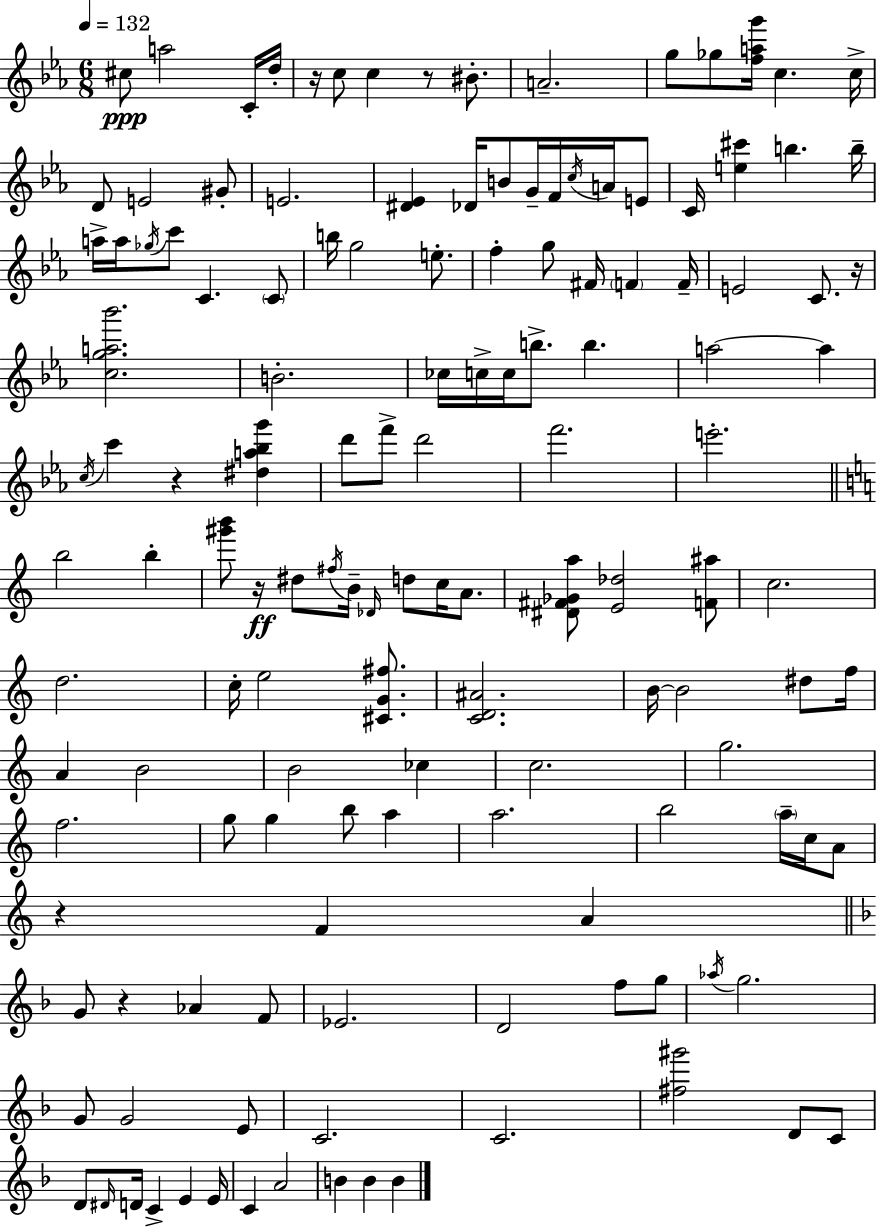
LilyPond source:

{
  \clef treble
  \numericTimeSignature
  \time 6/8
  \key ees \major
  \tempo 4 = 132
  cis''8\ppp a''2 c'16-. d''16-. | r16 c''8 c''4 r8 bis'8.-. | a'2.-- | g''8 ges''8 <f'' a'' g'''>16 c''4. c''16-> | \break d'8 e'2 gis'8-. | e'2. | <dis' ees'>4 des'16 b'8 g'16-- f'16 \acciaccatura { c''16 } a'16 e'8 | c'16 <e'' cis'''>4 b''4. b''16-- | \break a''16-> a''16 \acciaccatura { ges''16 } c'''8 c'4. \parenthesize c'8 | b''16 g''2 e''8.-. | f''4-. g''8 fis'16 \parenthesize f'4 f'16-- | e'2 c'8. r16 | \break <c'' g'' a'' bes'''>2. | b'2.-. | ces''16 c''16-> c''16 b''8.-> b''4. | a''2~ a''4 | \break \acciaccatura { c''16 } c'''4 r4 <dis'' a'' bes'' g'''>4 | d'''8 f'''8-> d'''2 | f'''2. | e'''2.-. | \break \bar "||" \break \key c \major b''2 b''4-. | <gis''' b'''>8 r16\ff dis''8 \acciaccatura { fis''16 } b'16-- \grace { des'16 } d''8 c''16 a'8. | <dis' fis' ges' a''>8 <e' des''>2 <f' ais''>8 | c''2. | \break d''2. | c''16-. e''2 <cis' g' fis''>8. | <c' d' ais'>2. | b'16~ b'2 dis''8 f''16 | \break a'4 b'2 | b'2 ces''4 | c''2. | g''2. | \break f''2. | g''8 g''4 b''8 a''4 | a''2. | b''2 \parenthesize a''16-- c''16 a'8 | \break r4 f'4 a'4 | \bar "||" \break \key f \major g'8 r4 aes'4 f'8 | ees'2. | d'2 f''8 g''8 | \acciaccatura { aes''16 } g''2. | \break g'8 g'2 e'8 | c'2. | c'2. | <fis'' gis'''>2 d'8 c'8 | \break d'8 \grace { dis'16 } d'16 c'4-> e'4 e'16 | c'4 a'2 | b'4 b'4 b'4 | \bar "|."
}